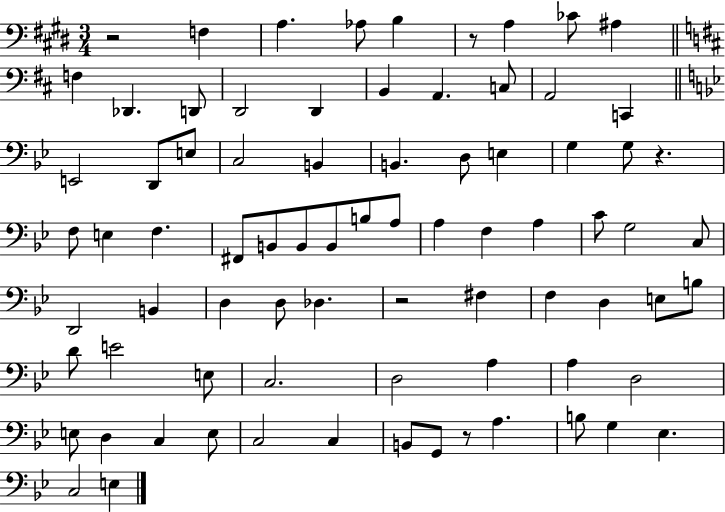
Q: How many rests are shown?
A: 5